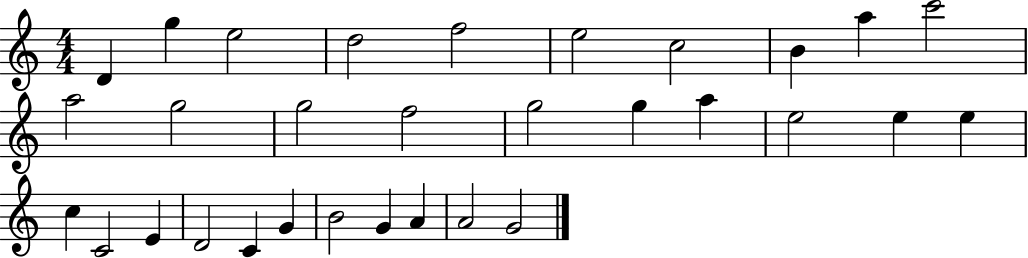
X:1
T:
M:4/4
L:1/8
K:C
D2 g2 e4 | d4 f4 | e4 c4 | B2 a2 c'4 |
a4 g4 | g4 f4 | g4 g2 a2 | e4 e2 e2 |
c2 C4 E2 | D4 C2 G2 | B4 G2 A2 | A4 G4 |]